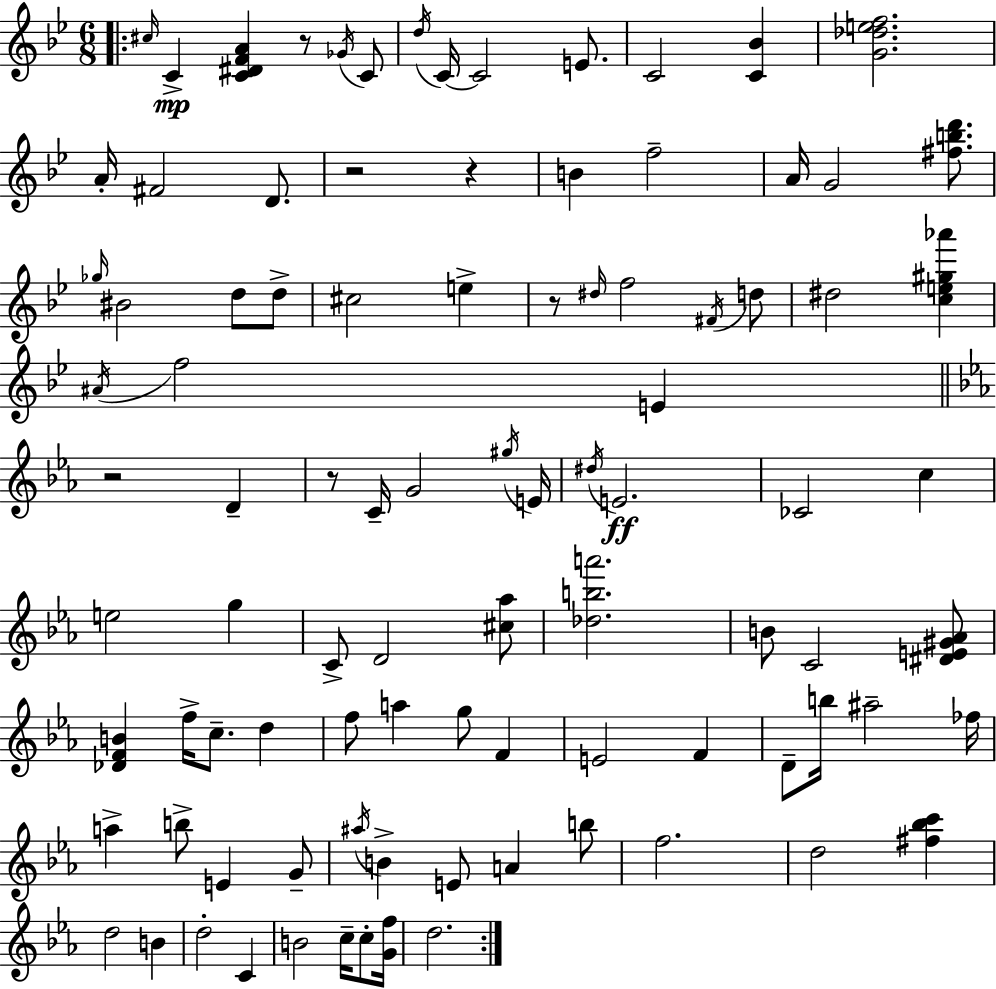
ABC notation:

X:1
T:
M:6/8
L:1/8
K:Bb
|: {^c/2} !mp!!accent!=C2 [=C^DFA]2 z {/_G/2} =C | {/d/2} C/2- C4 =E3/2 | C4 [CB]2 | [G_d=ef]6 |
.A/2 ^F4 D3/2 | z4 z2 | =B2 !tenuto!f4 | A/2 G4 [^f=bd']3/2 |
{_g/2} ^B4 d !accent!d | ^c4 !accent!=e2 | z {^d/2} f4 {/^F/2} =d | ^d4 [c=e^g_a']2 |
{/^A/2} f4 =E2 ||
K:Cm
z4 !tenuto!D2 | z !tenuto!C/2 G4 {/^g/2} =E/2 | {/^d/2} !ff!=E6 | _C4 =c2 |
=e4 g2 | !accent!C D4 [^ca] | [_d=b=a']6 | =B C4 [^D=E^GA] |
[_DF=B]2 !accent!f/2 !tenuto!c3/2 =d2 | f =a2 g F2 | =E4 F2 | !tenuto!D =b/2 !tenuto!^a4 _f/2 |
!accent!=a2 !accent!=b =E2 !tenuto!G | {/^a/2} !accent!=B2 =E =A2 =b | f6 | d4 [^fbc']2 |
d4 =B2 | .d4 C2 | =B4 !tenuto!c/2 .c [Gf]/2 | d6 :|